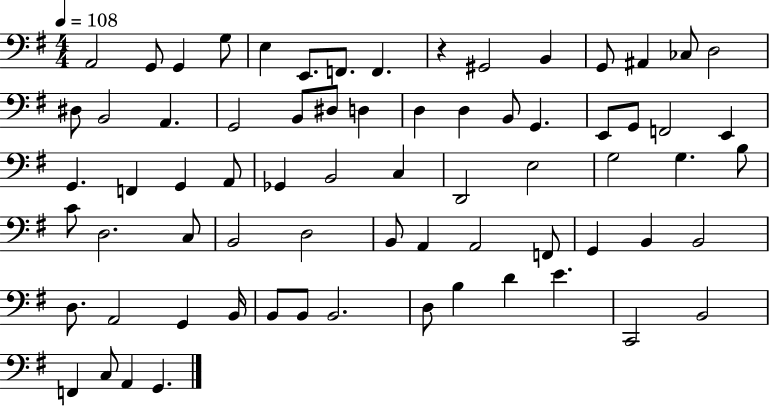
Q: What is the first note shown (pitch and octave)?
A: A2